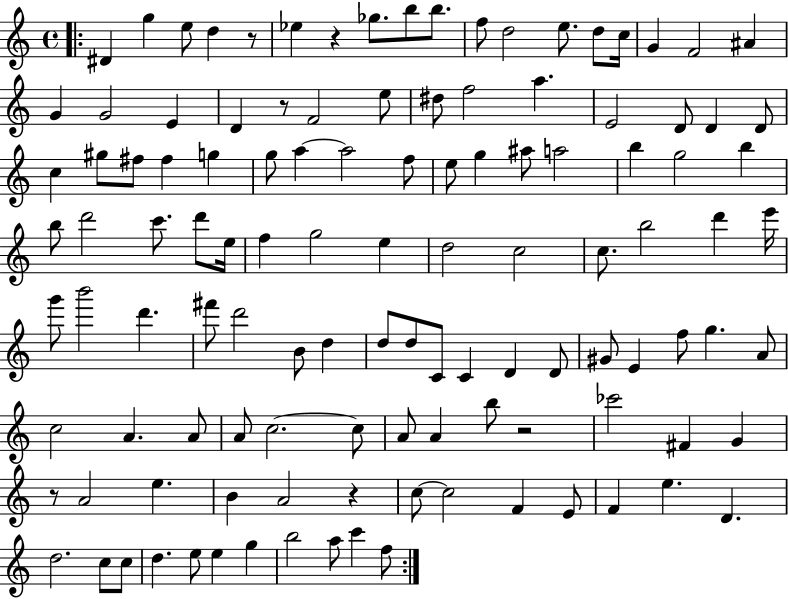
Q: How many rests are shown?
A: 6